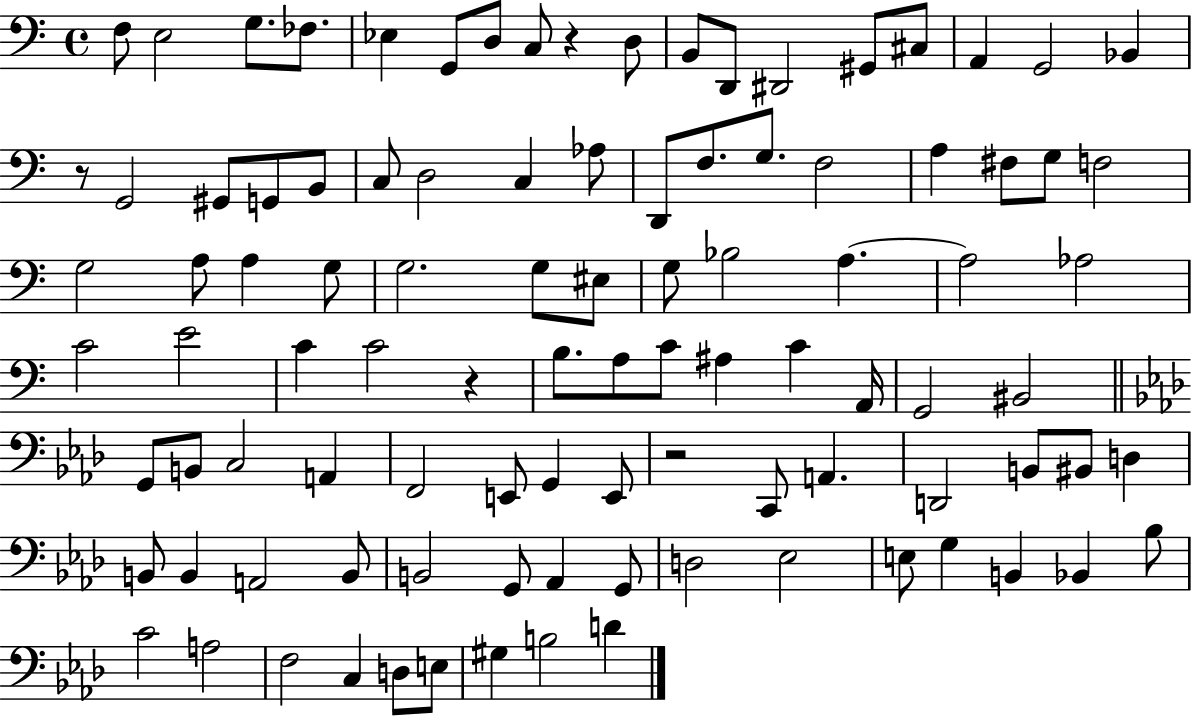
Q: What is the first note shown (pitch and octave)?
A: F3